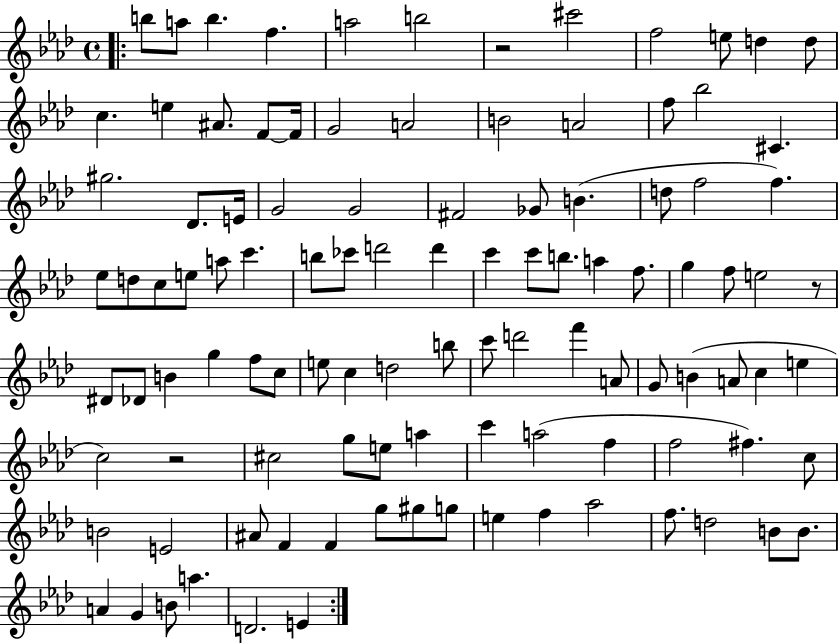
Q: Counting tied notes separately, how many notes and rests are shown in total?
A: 106